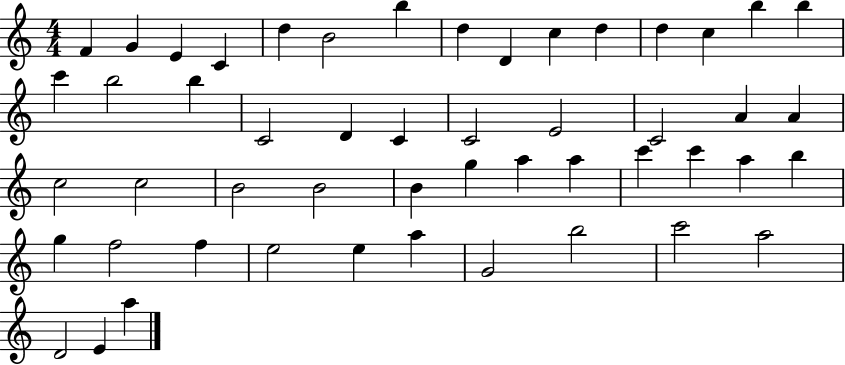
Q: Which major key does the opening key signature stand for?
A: C major